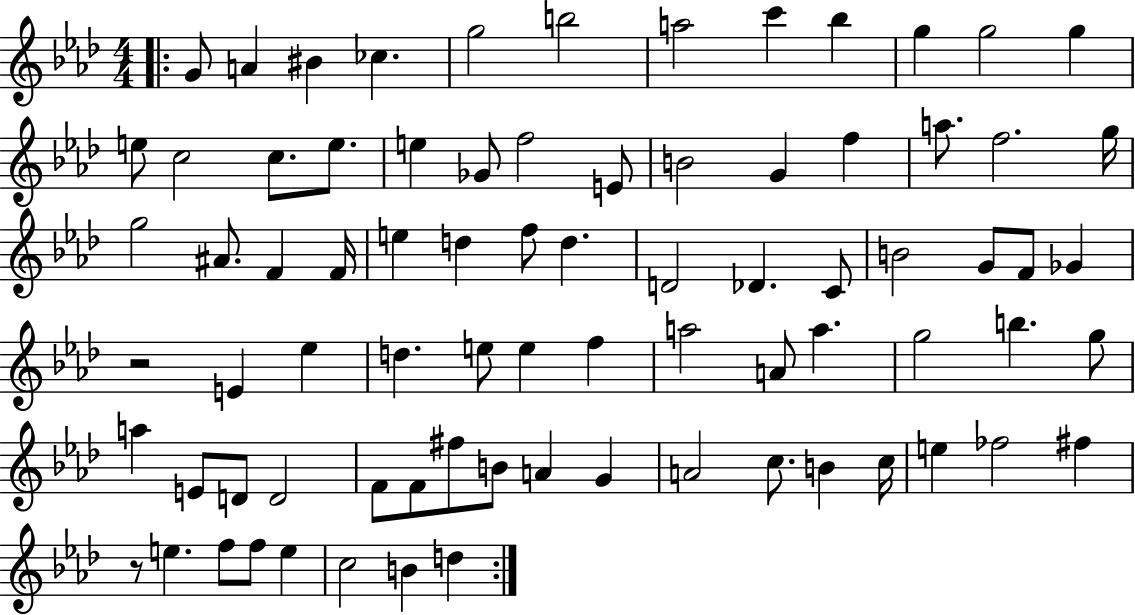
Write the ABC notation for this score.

X:1
T:
M:4/4
L:1/8
K:Ab
|: G =A2 ^B2 _c3 | g4 =b4 | =a4 c'2 b2 | g2 g4 g2 |
=e c4 c3/2 =e3/2 | =e2 _G f4 =E | =B4 G2 f2 | =a3/2 f6 g/2 |
g4 ^A3/2 F2 F/2 | =e2 =d2 f =d3 | =D4 _D3 C | =B4 G F _G2 |
z4 =E2 _e2 | =d3 =e =e2 f2 | =a4 =A =a3 | g4 =b3 g |
=a2 =E =D =D4 | F F ^f =B =A2 G2 | =A4 c3/2 =B2 c/2 | =e2 _f4 ^f2 |
z =e3 f f =e2 | c4 =B2 =d2 :|